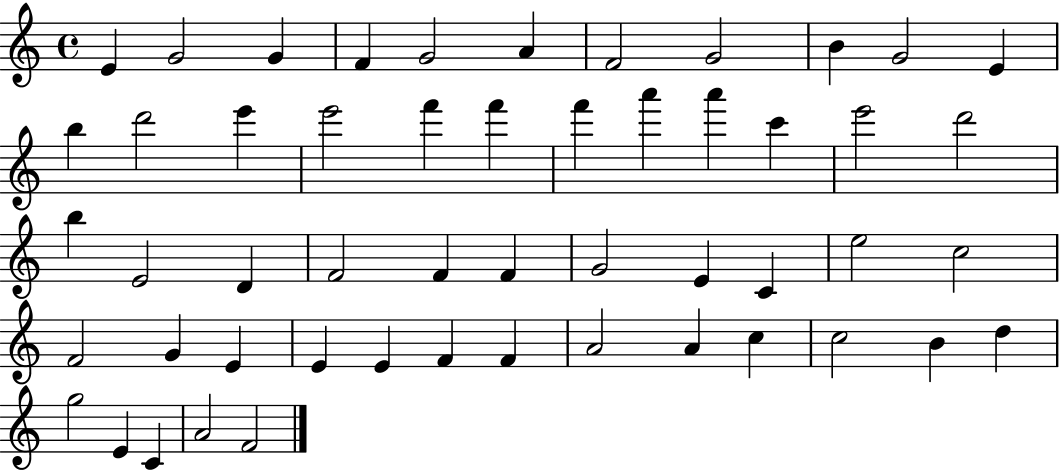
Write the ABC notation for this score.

X:1
T:
M:C
L:1/8
K:C
E2 G4 G2 | F2 G4 A2 | F4 G4 | B2 G4 E2 |
b2 d'4 e'2 | e'4 f'2 f'2 | f'2 a'2 a'2 c'2 | e'4 d'4 |
b2 E4 D2 | F4 F2 F2 | G4 E2 C2 | e4 c4 |
F4 G2 E2 | E2 E2 F2 F2 | A4 A2 c2 | c4 B2 d2 |
g4 E2 C2 | A4 F4 |]